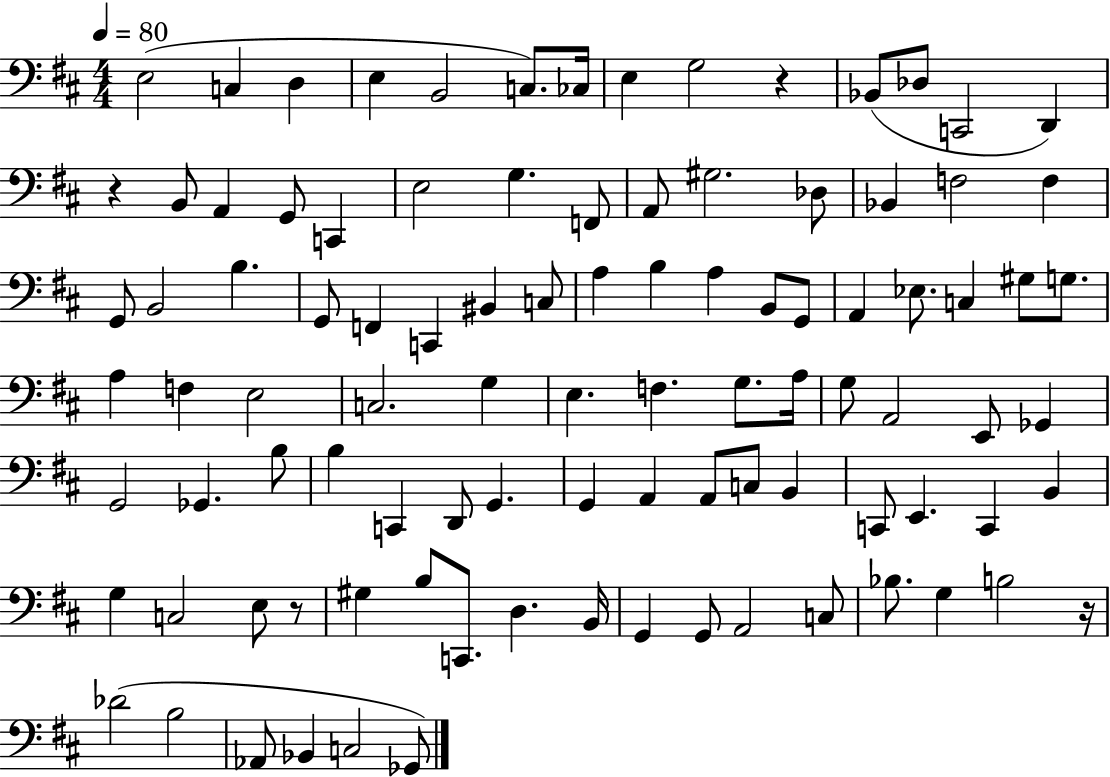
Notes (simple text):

E3/h C3/q D3/q E3/q B2/h C3/e. Cb3/s E3/q G3/h R/q Bb2/e Db3/e C2/h D2/q R/q B2/e A2/q G2/e C2/q E3/h G3/q. F2/e A2/e G#3/h. Db3/e Bb2/q F3/h F3/q G2/e B2/h B3/q. G2/e F2/q C2/q B#2/q C3/e A3/q B3/q A3/q B2/e G2/e A2/q Eb3/e. C3/q G#3/e G3/e. A3/q F3/q E3/h C3/h. G3/q E3/q. F3/q. G3/e. A3/s G3/e A2/h E2/e Gb2/q G2/h Gb2/q. B3/e B3/q C2/q D2/e G2/q. G2/q A2/q A2/e C3/e B2/q C2/e E2/q. C2/q B2/q G3/q C3/h E3/e R/e G#3/q B3/e C2/e. D3/q. B2/s G2/q G2/e A2/h C3/e Bb3/e. G3/q B3/h R/s Db4/h B3/h Ab2/e Bb2/q C3/h Gb2/e